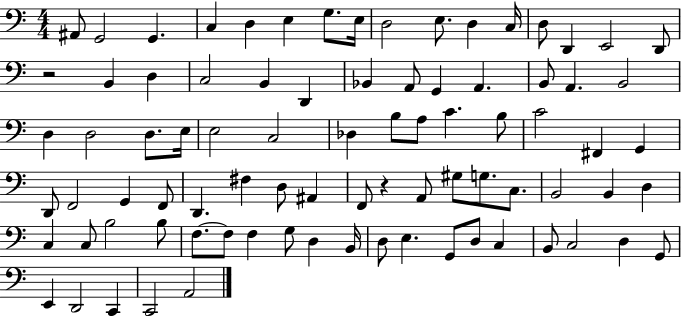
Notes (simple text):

A#2/e G2/h G2/q. C3/q D3/q E3/q G3/e. E3/s D3/h E3/e. D3/q C3/s D3/e D2/q E2/h D2/e R/h B2/q D3/q C3/h B2/q D2/q Bb2/q A2/e G2/q A2/q. B2/e A2/q. B2/h D3/q D3/h D3/e. E3/s E3/h C3/h Db3/q B3/e A3/e C4/q. B3/e C4/h F#2/q G2/q D2/e F2/h G2/q F2/e D2/q. F#3/q D3/e A#2/q F2/e R/q A2/e G#3/e G3/e. C3/e. B2/h B2/q D3/q C3/q C3/e B3/h B3/e F3/e. F3/e F3/q G3/e D3/q B2/s D3/e E3/q. G2/e D3/e C3/q B2/e C3/h D3/q G2/e E2/q D2/h C2/q C2/h A2/h